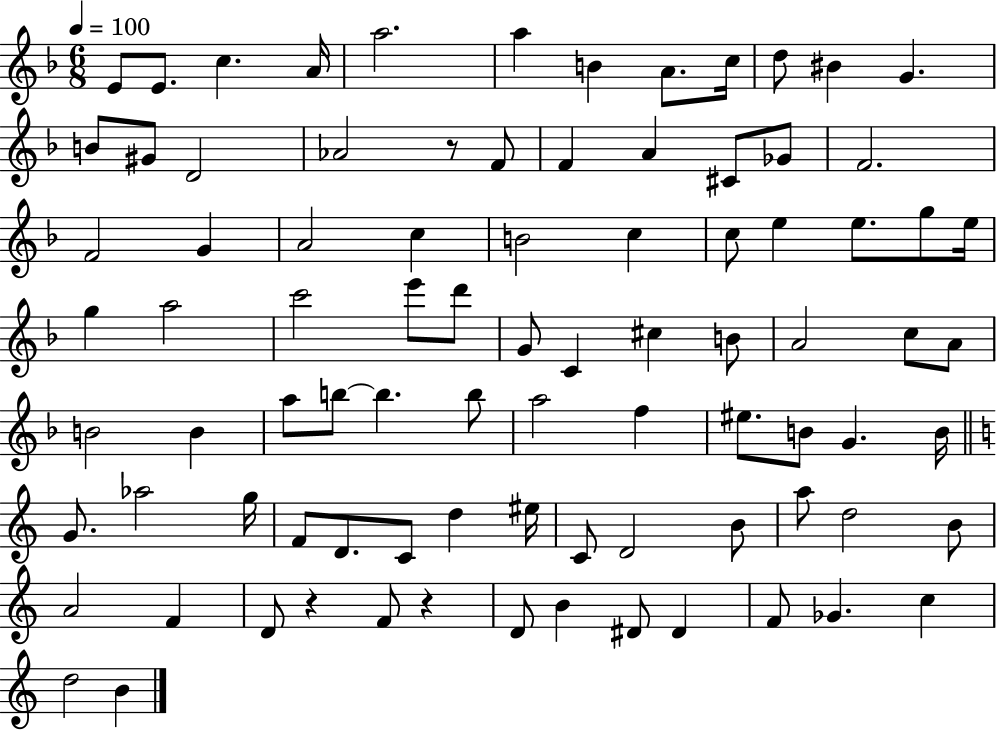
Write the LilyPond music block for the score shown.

{
  \clef treble
  \numericTimeSignature
  \time 6/8
  \key f \major
  \tempo 4 = 100
  e'8 e'8. c''4. a'16 | a''2. | a''4 b'4 a'8. c''16 | d''8 bis'4 g'4. | \break b'8 gis'8 d'2 | aes'2 r8 f'8 | f'4 a'4 cis'8 ges'8 | f'2. | \break f'2 g'4 | a'2 c''4 | b'2 c''4 | c''8 e''4 e''8. g''8 e''16 | \break g''4 a''2 | c'''2 e'''8 d'''8 | g'8 c'4 cis''4 b'8 | a'2 c''8 a'8 | \break b'2 b'4 | a''8 b''8~ b''4. b''8 | a''2 f''4 | eis''8. b'8 g'4. b'16 | \break \bar "||" \break \key c \major g'8. aes''2 g''16 | f'8 d'8. c'8 d''4 eis''16 | c'8 d'2 b'8 | a''8 d''2 b'8 | \break a'2 f'4 | d'8 r4 f'8 r4 | d'8 b'4 dis'8 dis'4 | f'8 ges'4. c''4 | \break d''2 b'4 | \bar "|."
}